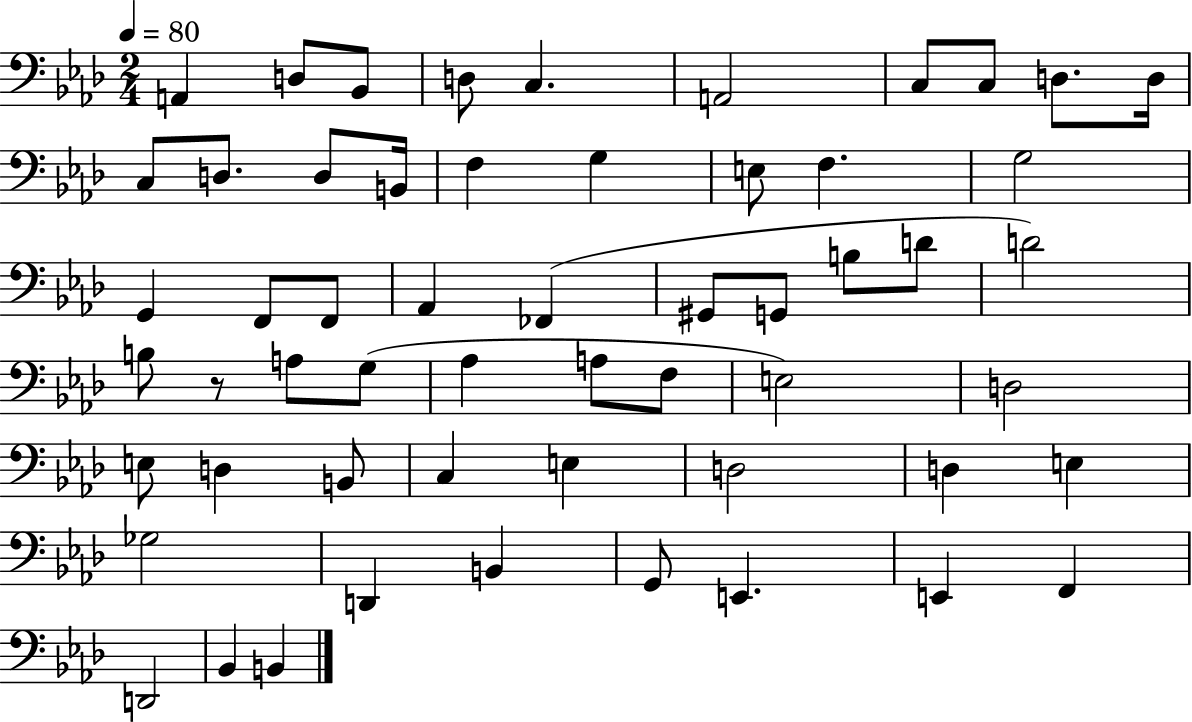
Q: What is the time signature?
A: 2/4